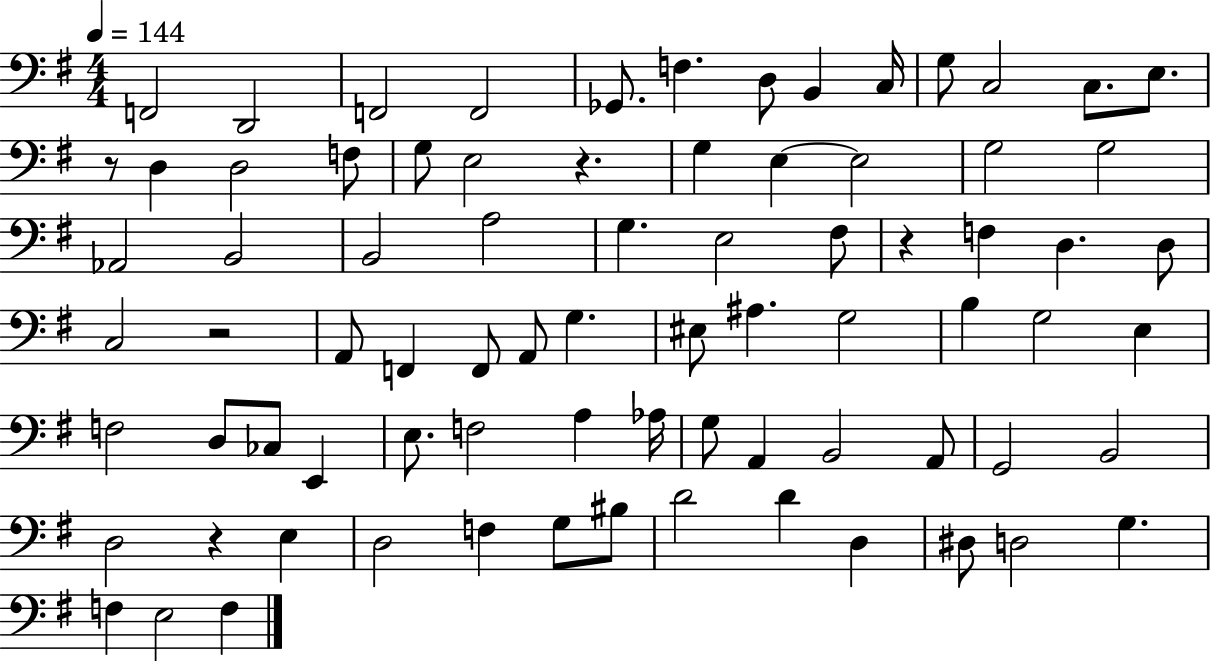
{
  \clef bass
  \numericTimeSignature
  \time 4/4
  \key g \major
  \tempo 4 = 144
  f,2 d,2 | f,2 f,2 | ges,8. f4. d8 b,4 c16 | g8 c2 c8. e8. | \break r8 d4 d2 f8 | g8 e2 r4. | g4 e4~ e2 | g2 g2 | \break aes,2 b,2 | b,2 a2 | g4. e2 fis8 | r4 f4 d4. d8 | \break c2 r2 | a,8 f,4 f,8 a,8 g4. | eis8 ais4. g2 | b4 g2 e4 | \break f2 d8 ces8 e,4 | e8. f2 a4 aes16 | g8 a,4 b,2 a,8 | g,2 b,2 | \break d2 r4 e4 | d2 f4 g8 bis8 | d'2 d'4 d4 | dis8 d2 g4. | \break f4 e2 f4 | \bar "|."
}